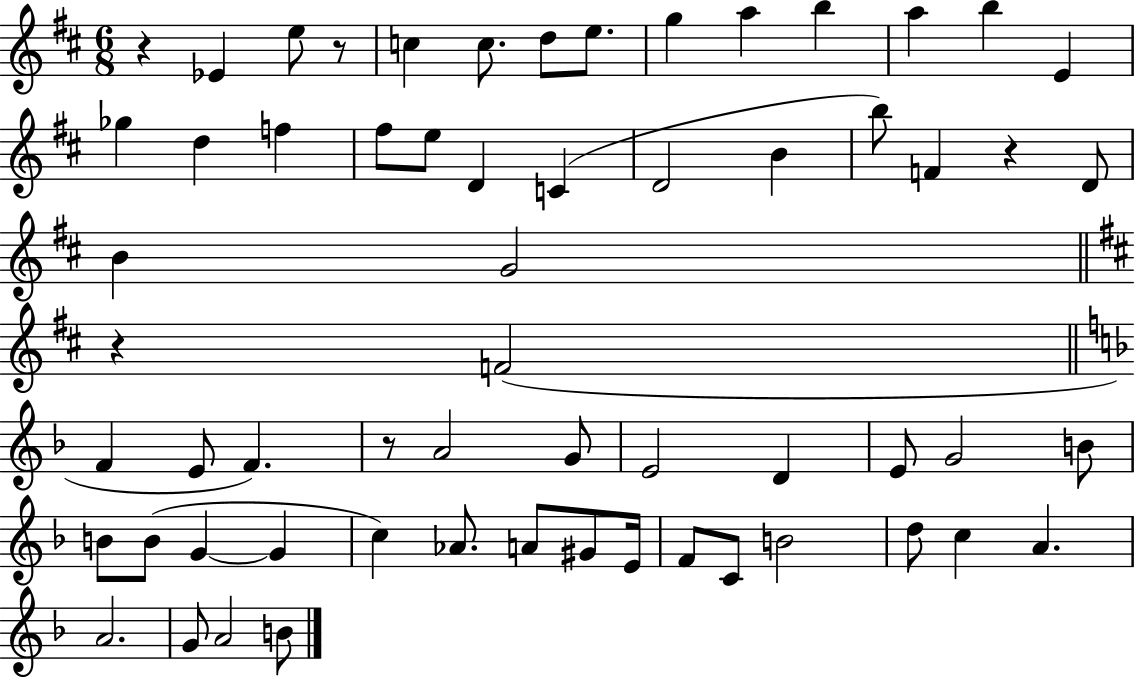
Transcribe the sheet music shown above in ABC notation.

X:1
T:
M:6/8
L:1/8
K:D
z2 _E2 =e z | =c2 =c3/2 d e3/2 | g2 a2 b2 | a2 b2 E2 |
_g2 d2 =f2 | f e D2 (=C2 | D4 B2 | b) =F2 z2 D |
B2 G4 ||
K:Bm
z2 (=F4 ||
K:F
F2 E F3) | z A4 G | E4 D2 | E G4 =B |
=B (=B G2- G2 | c2) _A3/2 =A ^G E/2 | F C =B4 | d c2 A3 |
A6 | G A4 =B |]